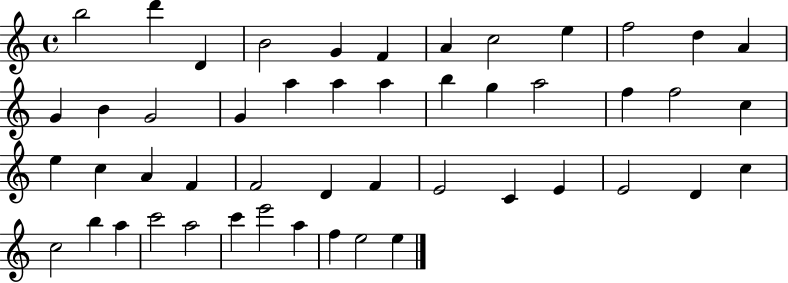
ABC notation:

X:1
T:
M:C
L:1/8
K:C
b4 d'2 D2 | B4 G2 F2 | A2 c4 e2 | f4 d2 A2 |
G2 B2 G4 | G2 a2 a2 a2 | b2 g2 a4 | f2 f4 c2 |
e2 c2 A2 F2 | F4 D2 F2 | E4 C2 E2 | E4 D2 c2 |
c4 b2 a2 | c'4 a4 | c'2 e'4 a2 | f2 e4 e2 |]